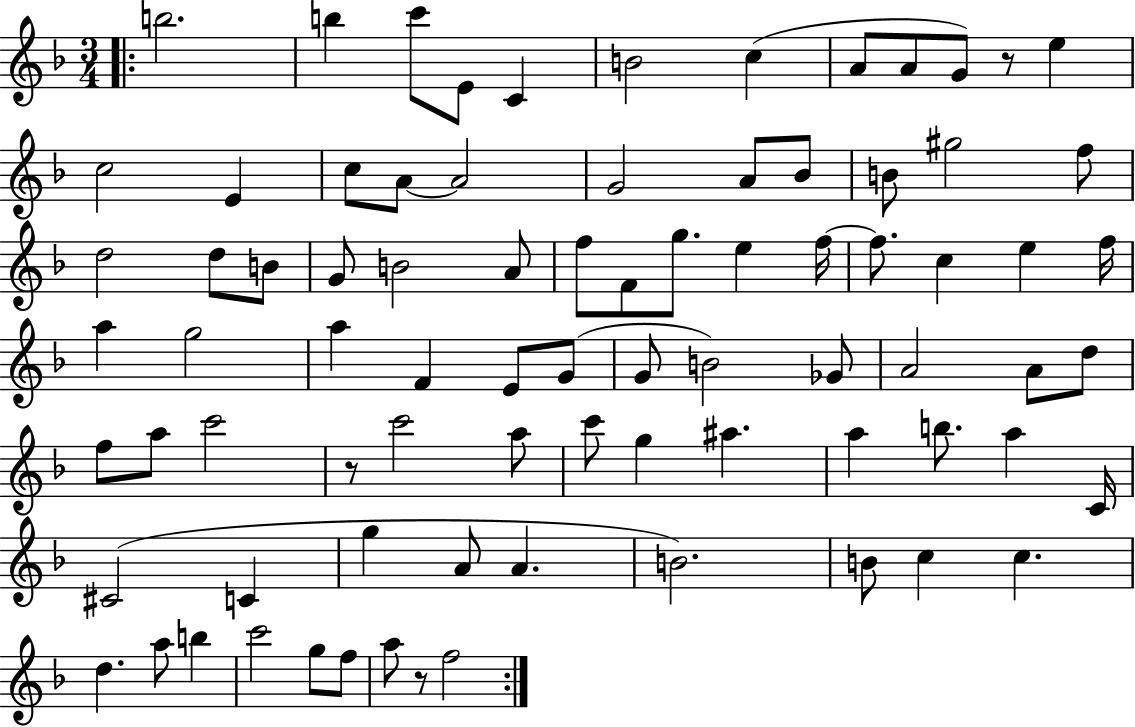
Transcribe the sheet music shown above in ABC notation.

X:1
T:
M:3/4
L:1/8
K:F
|: =b6 | =b2 c' E C2 | =B4 (c2 | A A G) z e2 |
c4 E2 | c A- A4 | G4 A B | =B ^g4 f |
d4 d =B | G =B4 A | f F g3/2 e2 f/2- | f3/2 c2 e2 f/2 |
a2 g4 | a2 F2 E (G | G =B4) _G | A4 A d |
f a c'4 | z c'4 a | c' g2 ^a3 | a2 =b3/2 a2 C/2 |
(^C4 =C2 | g2 A A3 | =B6) | =B c2 c3 |
d3 a =b2 | c'4 g f | a z f4 :|